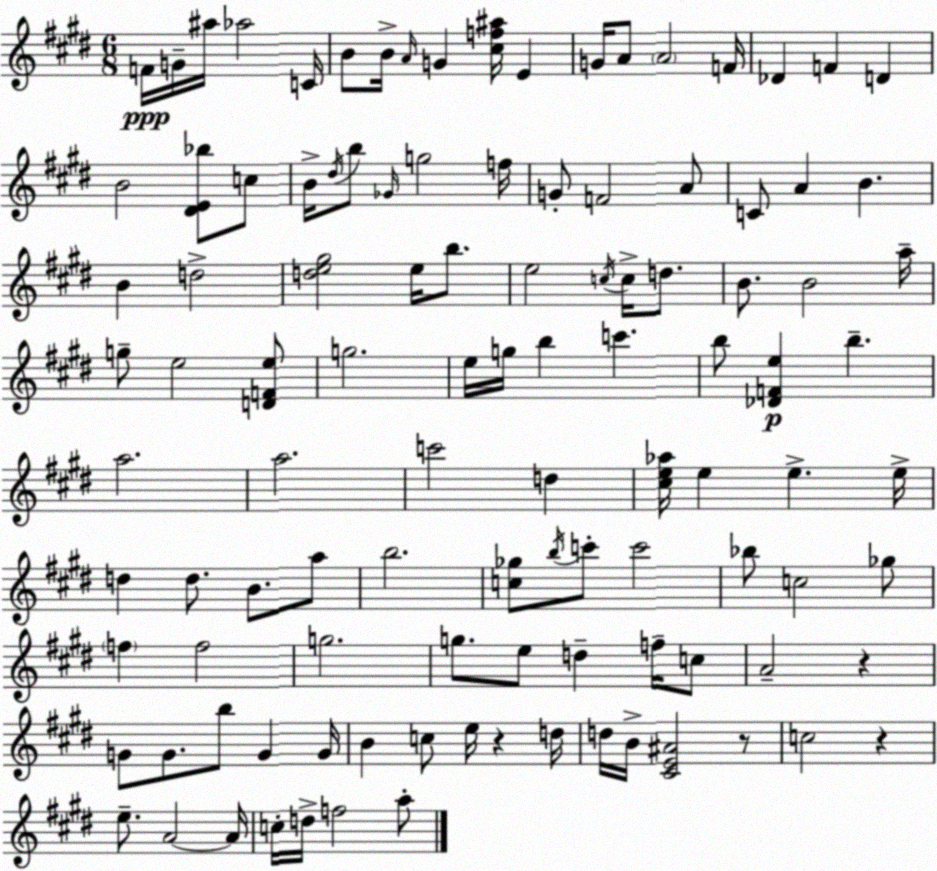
X:1
T:
M:6/8
L:1/8
K:E
!ppp!=F/2 !tenuto!=G/2 ^a/2 _a4 =C/2 | B !accent!B/2 {A/2} =G2 [c=f^a]/2 E2 | =G/2 A A4 =F/2 | _D2 =F2 =D2 |
B4 [DE_b] =c | !accent!B/2 {/d/2} b {_G/2} =g4 =f/2 | .=G =F4 A | =C A2 B3 |
B2 !accent!=d4 | [=deg]4 e/2 b3/2 | e4 {/=c/2} !accent!=c/2 =d3/2 | B3/2 B4 !tenuto!a/2 |
!tenuto!=g e4 [=D=Fe] | =g6 | e/2 =g/2 b2 =c'3 | b !p![_D=Fe]2 !tenuto!b3 |
a6 | a6 | =c'4 =d2 | [ce_a]/2 e2 !accent!e3 !accent!e/2 |
=d2 =d3/2 B3/2 a | b6 | [=c_g] {/b/2} .=c' =c'4 | _b =c4 _g |
=f2 =f4 | =g6 | =g3/2 e !tenuto!=d2 !tenuto!=f/2 =c | !tenuto!A4 z2 |
=G =G3/2 b =G2 =G/2 | B2 =c e/2 z2 =d/2 | =d/2 !accent!B/2 [CE^A]4 z | =c4 z2 |
!tenuto!e3/2 A4- A/2 | .=c/2 !accent!=d/2 =f4 .a |]